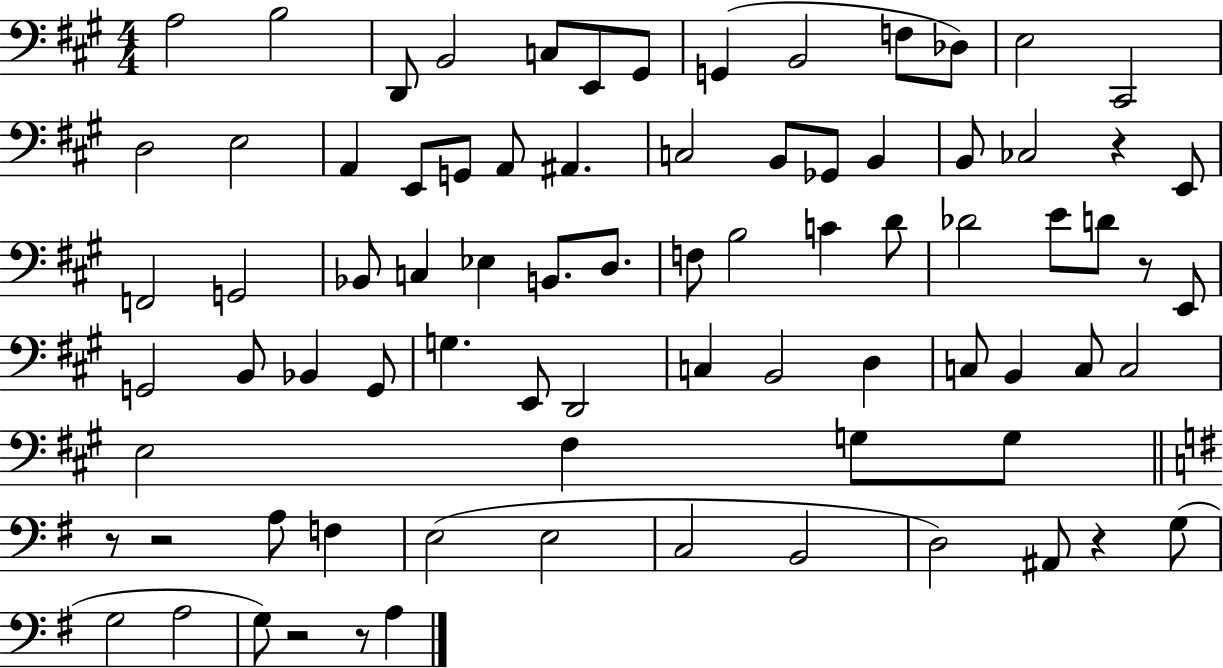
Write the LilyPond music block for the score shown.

{
  \clef bass
  \numericTimeSignature
  \time 4/4
  \key a \major
  a2 b2 | d,8 b,2 c8 e,8 gis,8 | g,4( b,2 f8 des8) | e2 cis,2 | \break d2 e2 | a,4 e,8 g,8 a,8 ais,4. | c2 b,8 ges,8 b,4 | b,8 ces2 r4 e,8 | \break f,2 g,2 | bes,8 c4 ees4 b,8. d8. | f8 b2 c'4 d'8 | des'2 e'8 d'8 r8 e,8 | \break g,2 b,8 bes,4 g,8 | g4. e,8 d,2 | c4 b,2 d4 | c8 b,4 c8 c2 | \break e2 fis4 g8 g8 | \bar "||" \break \key e \minor r8 r2 a8 f4 | e2( e2 | c2 b,2 | d2) ais,8 r4 g8( | \break g2 a2 | g8) r2 r8 a4 | \bar "|."
}